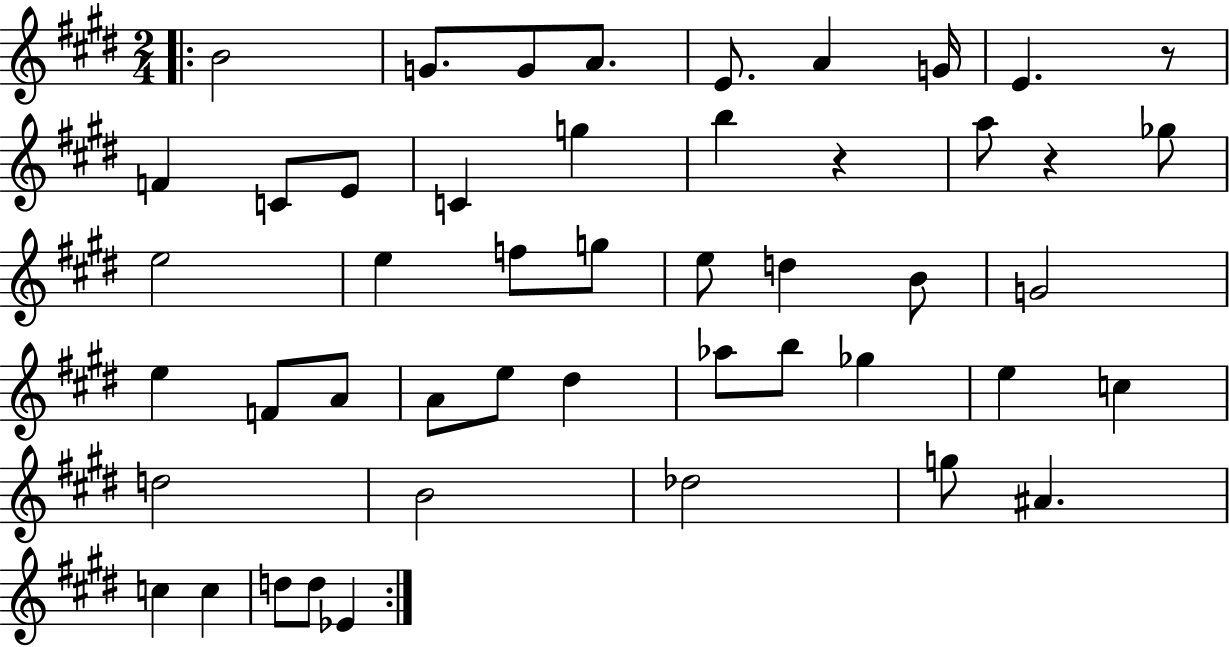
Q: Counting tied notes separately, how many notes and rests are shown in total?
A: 48